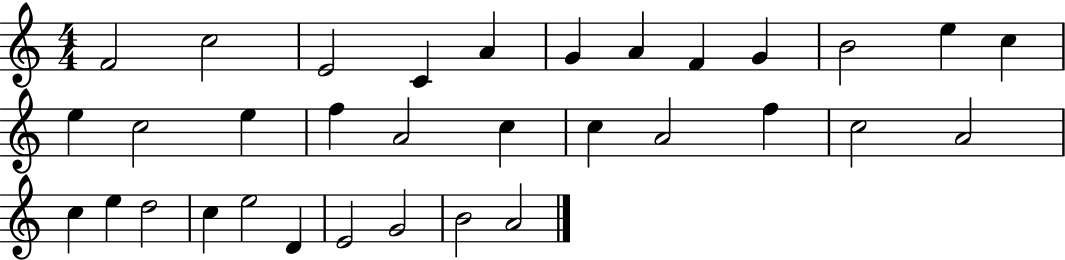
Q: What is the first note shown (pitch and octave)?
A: F4